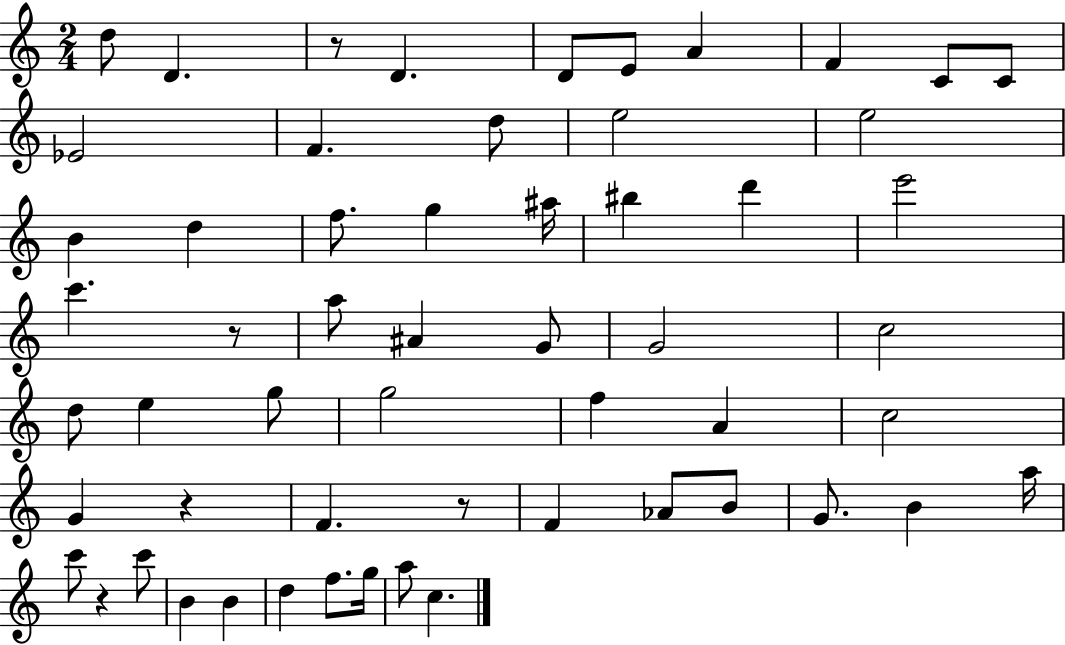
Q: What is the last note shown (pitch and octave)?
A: C5